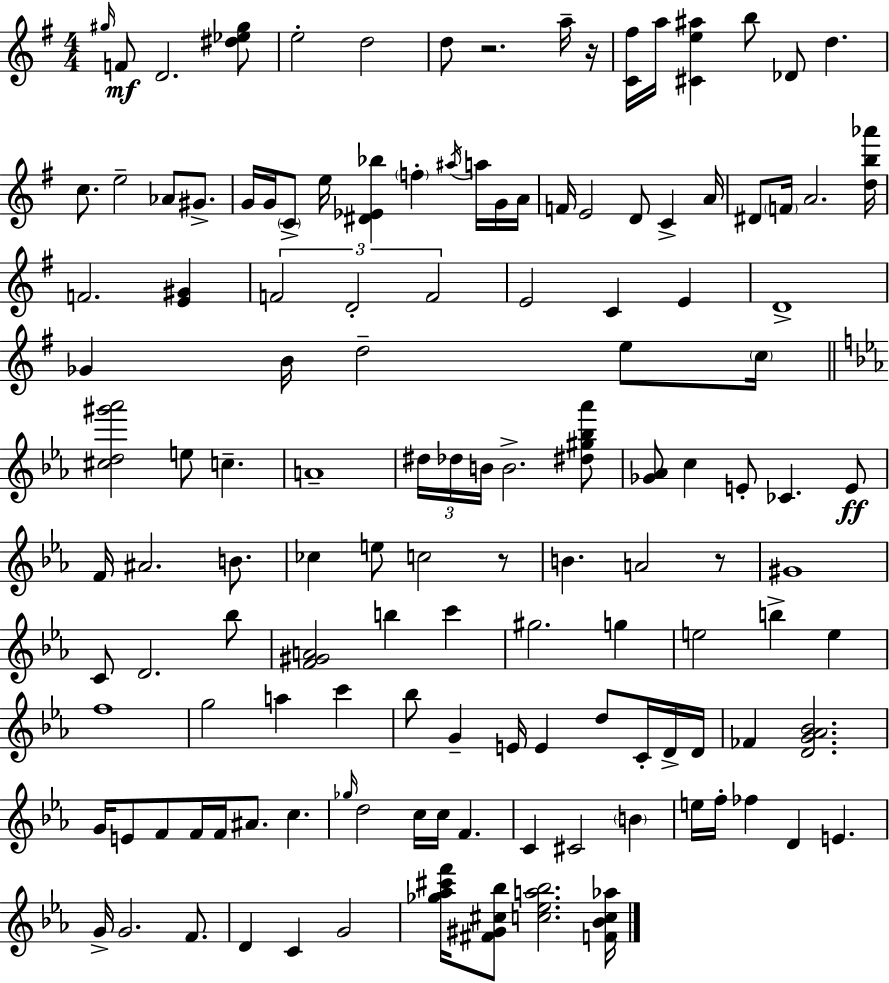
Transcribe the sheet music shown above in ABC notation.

X:1
T:
M:4/4
L:1/8
K:Em
{^g/2} !mf!=F D6 [^d_e^g] | .e4 d4 | d z6 !tenuto!a/2 z/2 | [Cf]/2 a/2 [^Ce^a]2 b _D =d3 |
c3/2 !tenuto!e4 _A !accent!^G3/2 | G/2 G/2 !accent!C e/2 [^D_E_b]2 .=f2 {/^a/2} =a/2 G/2 =A/2 | =F/2 E4 D !accent!C2 A/2 | ^D =F/2 A6 [=db_a']/2 |
=F6 [E^G]2 | (3=F4 .D4 =F4 | E4 C2 E2 | !accent!D8 |
_G2 B/2 !tenuto!d4 e c/2 ||
K:Eb
[^cd^g'a']4 =e !tenuto!=c3 | !tenuto!=A8 | (3^d/2 _d/2 =B/2 !accent!=B6 [^d^g_ba'] | [_GA] c2 .=E _C3 !ff!=E |
F/2 ^A6 =B3/2 | _c2 =e =c4 z | =B3 =A4 z | ^G8 |
C D6 b | [F^G=A]4 =b2 c'2 | ^g6 =g2 | =e4 !accent!=b2 =e2 |
f8 | g4 =a2 c'2 | b !tenuto!G2 =E/2 =E2 d .C/2 !accent!D/2 D/2 | _F2 [DGAB]6 |
G/2 =E F F/2 F/2 ^A3/2 c3 | {_g/2} d4 c/2 c/2 F3 | C2 ^C4 =B2 | =e/2 .f/2 _f2 D2 =E3 |
!accent!G/2 G6 F3/2 | D2 C2 G4 | [_ga^c'f']/2 [^F^G^cb] [=ce=ab]6 [=FB=c_a]/2 |]